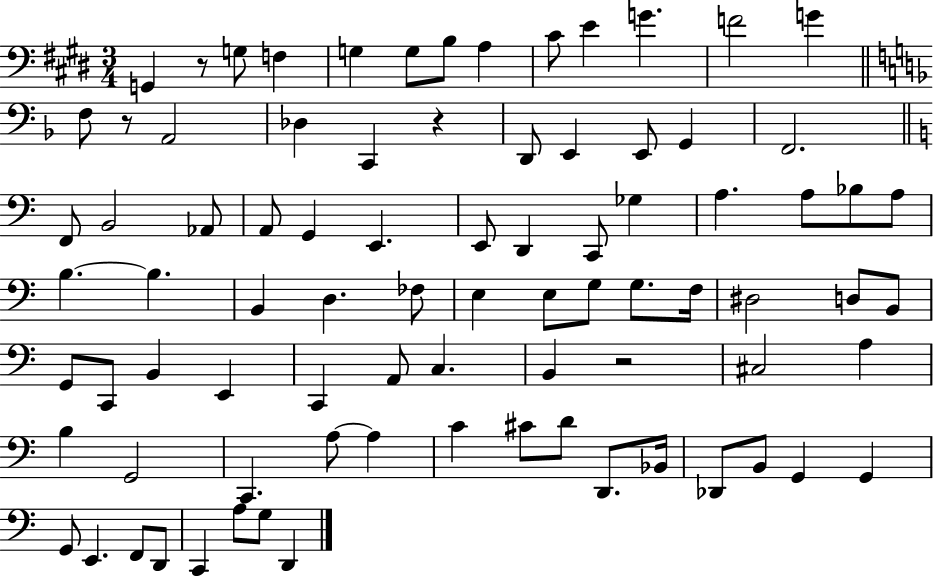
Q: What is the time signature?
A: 3/4